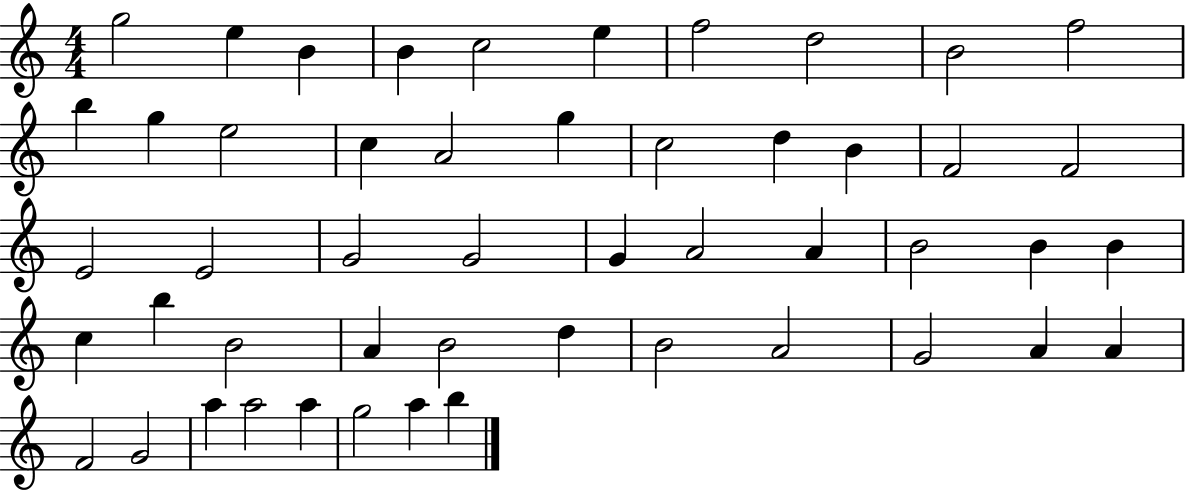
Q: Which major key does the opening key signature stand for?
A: C major